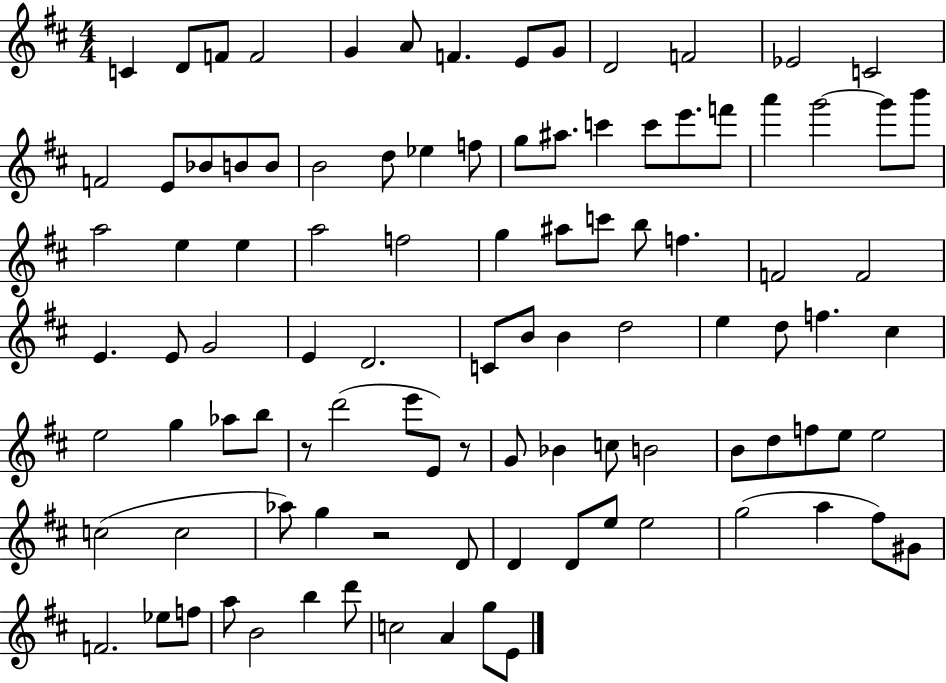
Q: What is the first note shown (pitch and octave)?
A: C4